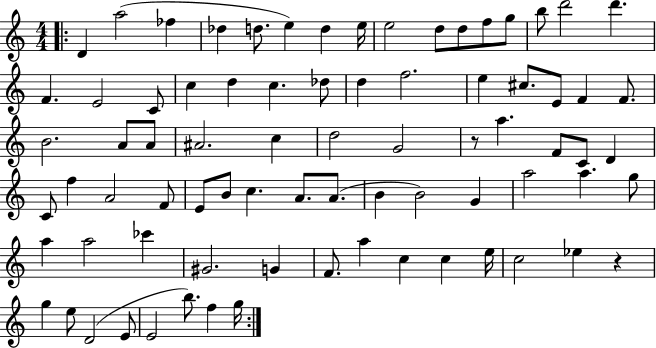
D4/q A5/h Fb5/q Db5/q D5/e. E5/q D5/q E5/s E5/h D5/e D5/e F5/e G5/e B5/e D6/h D6/q. F4/q. E4/h C4/e C5/q D5/q C5/q. Db5/e D5/q F5/h. E5/q C#5/e. E4/e F4/q F4/e. B4/h. A4/e A4/e A#4/h. C5/q D5/h G4/h R/e A5/q. F4/e C4/e D4/q C4/e F5/q A4/h F4/e E4/e B4/e C5/q. A4/e. A4/e. B4/q B4/h G4/q A5/h A5/q. G5/e A5/q A5/h Cb6/q G#4/h. G4/q F4/e. A5/q C5/q C5/q E5/s C5/h Eb5/q R/q G5/q E5/e D4/h E4/e E4/h B5/e. F5/q G5/s